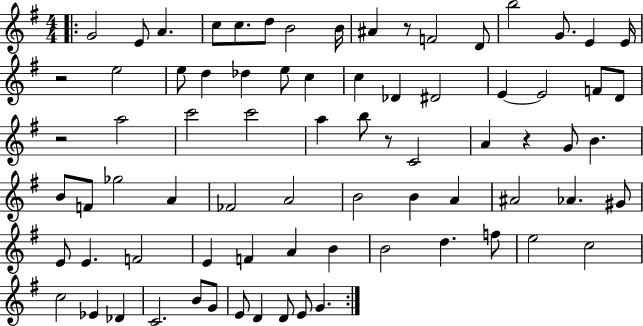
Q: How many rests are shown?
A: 5